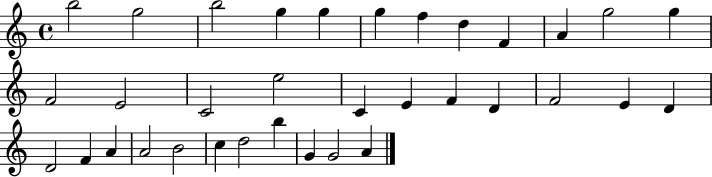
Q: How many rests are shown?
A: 0